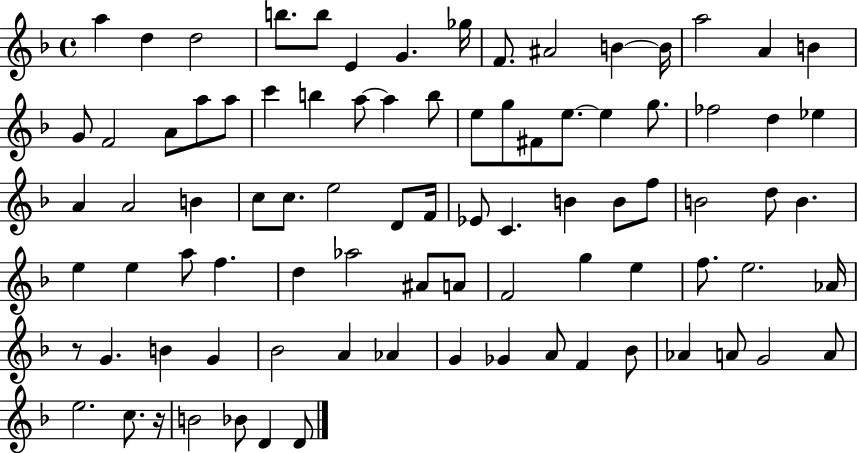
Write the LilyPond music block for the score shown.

{
  \clef treble
  \time 4/4
  \defaultTimeSignature
  \key f \major
  a''4 d''4 d''2 | b''8. b''8 e'4 g'4. ges''16 | f'8. ais'2 b'4~ b'16 | a''2 a'4 b'4 | \break g'8 f'2 a'8 a''8 a''8 | c'''4 b''4 a''8~ a''4 b''8 | e''8 g''8 fis'8 e''8.~ e''4 g''8. | fes''2 d''4 ees''4 | \break a'4 a'2 b'4 | c''8 c''8. e''2 d'8 f'16 | ees'8 c'4. b'4 b'8 f''8 | b'2 d''8 b'4. | \break e''4 e''4 a''8 f''4. | d''4 aes''2 ais'8 a'8 | f'2 g''4 e''4 | f''8. e''2. aes'16 | \break r8 g'4. b'4 g'4 | bes'2 a'4 aes'4 | g'4 ges'4 a'8 f'4 bes'8 | aes'4 a'8 g'2 a'8 | \break e''2. c''8. r16 | b'2 bes'8 d'4 d'8 | \bar "|."
}